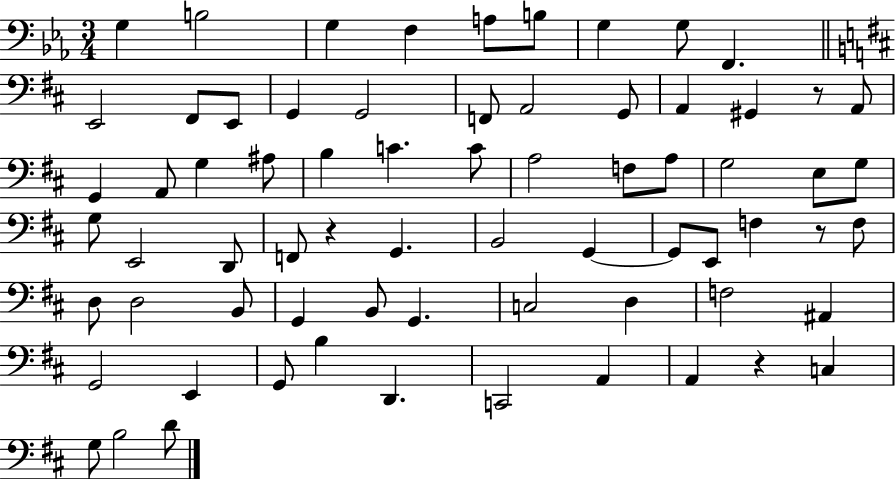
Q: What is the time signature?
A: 3/4